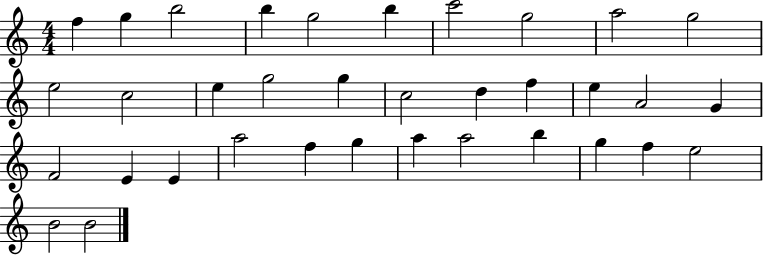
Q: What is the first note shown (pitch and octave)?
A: F5